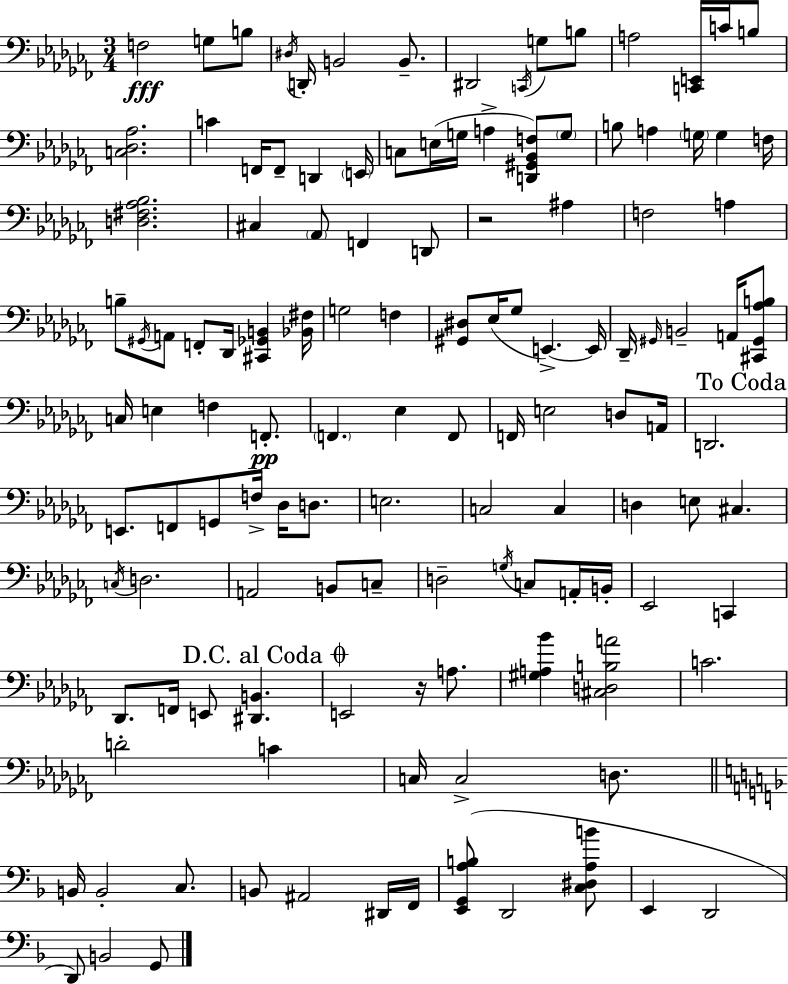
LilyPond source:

{
  \clef bass
  \numericTimeSignature
  \time 3/4
  \key aes \minor
  f2\fff g8 b8 | \acciaccatura { dis16 } d,16-. b,2 b,8.-- | dis,2 \acciaccatura { c,16 } g8 b8 | a2 <c, e,>16 c'16 b8 | \break <c des aes>2. | c'4 f,16 f,8-- d,4 \parenthesize e,16 | c8 e16( g16 a4-> <d, gis, bes, f>8) \parenthesize g8 | b8 a4 \parenthesize g16 g4 f16 | \break <d fis aes bes>2. | cis4 \parenthesize aes,8 f,4 d,8 | r2 ais4 | f2 a4 | \break b8-- \acciaccatura { gis,16 } a,8 f,8-. des,16 <cis, ges, b,>4 <bes, fis>16 | g2 f4 | <gis, dis>8 ees16( ges8 e,4.->~) e,16 | des,16-- \grace { gis,16 } b,2-- a,16 <cis, gis, aes b>8 | \break c16 e4 f4 f,8.-.\pp | \parenthesize f,4. ees4 f,8 | f,16 e2 d8 a,16 | d,2. | \break \once \override Score.RehearsalMark.break-visibility = #begin-of-line-invisible \once \override Score.RehearsalMark.self-alignment-X = #RIGHT \mark "To Coda" e,8. f,8 g,8 f16-> des16 d8. | e2. | c2 c4 | d4 e8 cis4. | \break \acciaccatura { c16 } d2. | a,2 b,8 c8-- | d2-- \acciaccatura { g16 } c8 a,16-. b,16-. | ees,2 c,4 | \break des,8. f,16 e,8 <dis, b,>4. | \once \override Score.RehearsalMark.break-visibility = #begin-of-line-invisible \once \override Score.RehearsalMark.self-alignment-X = #RIGHT \mark "D.C. al Coda" <>^\markup { \musicglyph "scripts.coda" } e,2 r16 a8. | <gis a bes'>4 <cis d b a'>2 | c'2. | \break d'2-. c'4 | c16 c2-> d8. | \bar "||" \break \key d \minor b,16 b,2-. c8. | b,8 ais,2 dis,16 f,16 | <e, g, a b>8( d,2 <c dis a b'>8 | e,4 d,2 | \break d,8) b,2 g,8 | \bar "|."
}